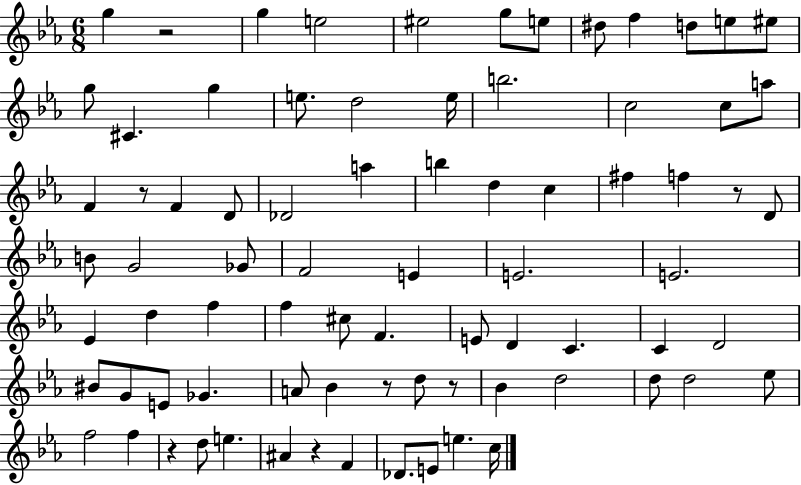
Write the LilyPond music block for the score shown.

{
  \clef treble
  \numericTimeSignature
  \time 6/8
  \key ees \major
  g''4 r2 | g''4 e''2 | eis''2 g''8 e''8 | dis''8 f''4 d''8 e''8 eis''8 | \break g''8 cis'4. g''4 | e''8. d''2 e''16 | b''2. | c''2 c''8 a''8 | \break f'4 r8 f'4 d'8 | des'2 a''4 | b''4 d''4 c''4 | fis''4 f''4 r8 d'8 | \break b'8 g'2 ges'8 | f'2 e'4 | e'2. | e'2. | \break ees'4 d''4 f''4 | f''4 cis''8 f'4. | e'8 d'4 c'4. | c'4 d'2 | \break bis'8 g'8 e'8 ges'4. | a'8 bes'4 r8 d''8 r8 | bes'4 d''2 | d''8 d''2 ees''8 | \break f''2 f''4 | r4 d''8 e''4. | ais'4 r4 f'4 | des'8. e'8 e''4. c''16 | \break \bar "|."
}